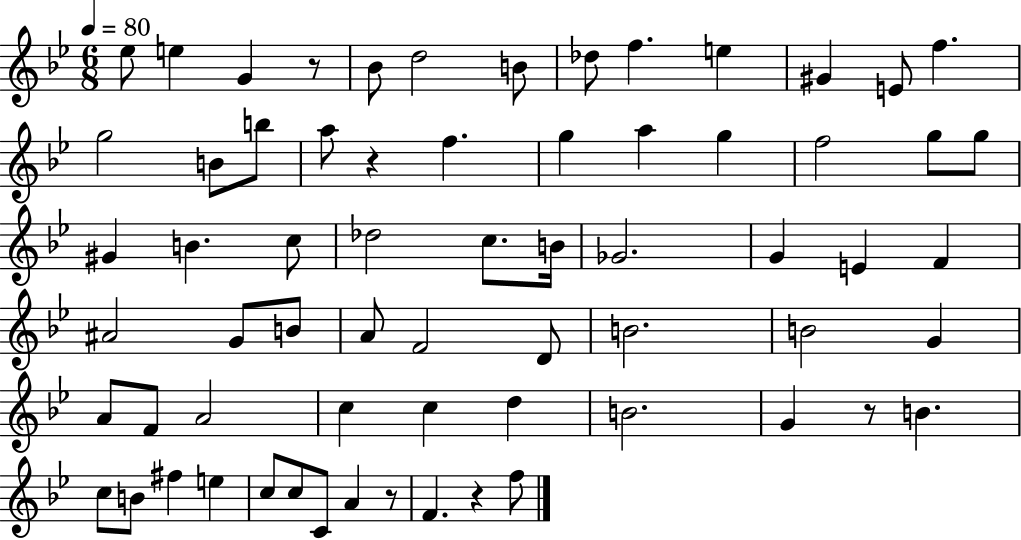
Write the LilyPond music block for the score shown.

{
  \clef treble
  \numericTimeSignature
  \time 6/8
  \key bes \major
  \tempo 4 = 80
  ees''8 e''4 g'4 r8 | bes'8 d''2 b'8 | des''8 f''4. e''4 | gis'4 e'8 f''4. | \break g''2 b'8 b''8 | a''8 r4 f''4. | g''4 a''4 g''4 | f''2 g''8 g''8 | \break gis'4 b'4. c''8 | des''2 c''8. b'16 | ges'2. | g'4 e'4 f'4 | \break ais'2 g'8 b'8 | a'8 f'2 d'8 | b'2. | b'2 g'4 | \break a'8 f'8 a'2 | c''4 c''4 d''4 | b'2. | g'4 r8 b'4. | \break c''8 b'8 fis''4 e''4 | c''8 c''8 c'8 a'4 r8 | f'4. r4 f''8 | \bar "|."
}